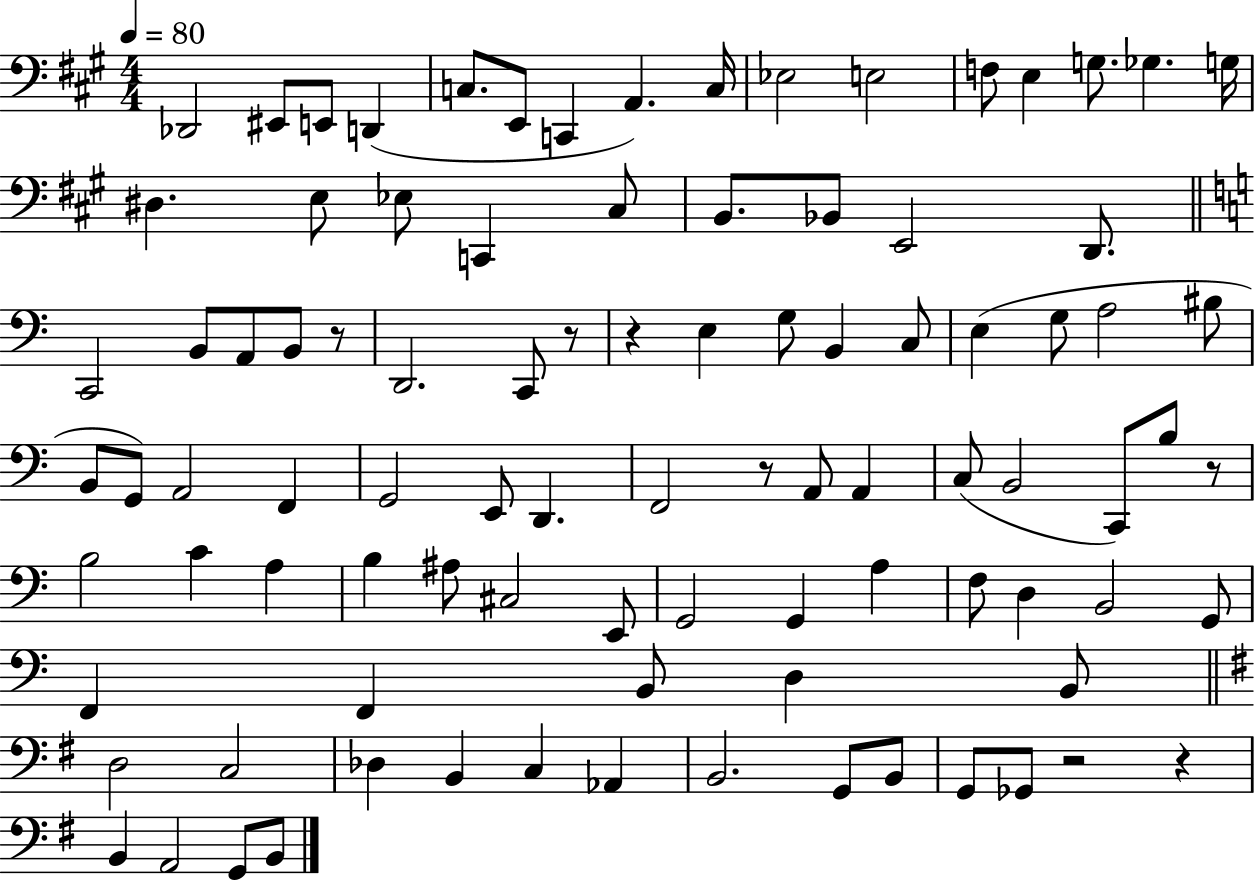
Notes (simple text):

Db2/h E#2/e E2/e D2/q C3/e. E2/e C2/q A2/q. C3/s Eb3/h E3/h F3/e E3/q G3/e. Gb3/q. G3/s D#3/q. E3/e Eb3/e C2/q C#3/e B2/e. Bb2/e E2/h D2/e. C2/h B2/e A2/e B2/e R/e D2/h. C2/e R/e R/q E3/q G3/e B2/q C3/e E3/q G3/e A3/h B#3/e B2/e G2/e A2/h F2/q G2/h E2/e D2/q. F2/h R/e A2/e A2/q C3/e B2/h C2/e B3/e R/e B3/h C4/q A3/q B3/q A#3/e C#3/h E2/e G2/h G2/q A3/q F3/e D3/q B2/h G2/e F2/q F2/q B2/e D3/q B2/e D3/h C3/h Db3/q B2/q C3/q Ab2/q B2/h. G2/e B2/e G2/e Gb2/e R/h R/q B2/q A2/h G2/e B2/e